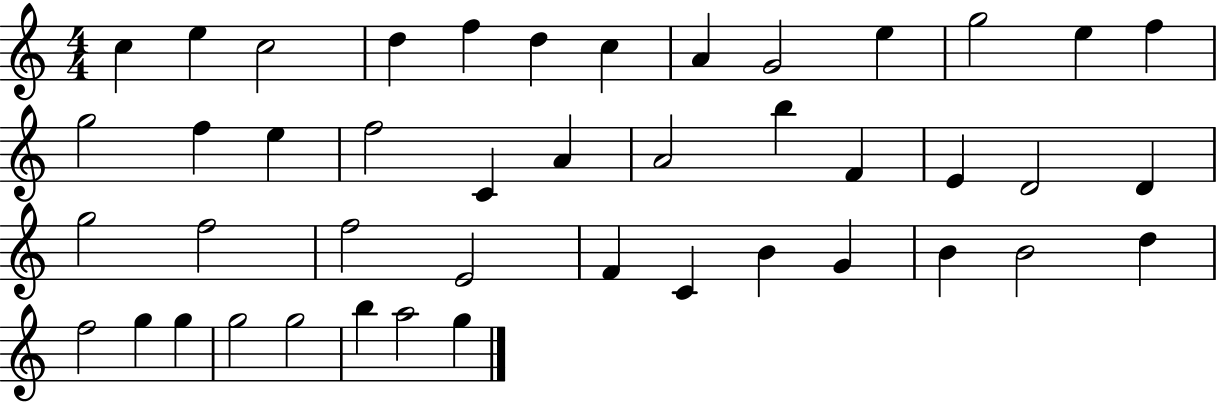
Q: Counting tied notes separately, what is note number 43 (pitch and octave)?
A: A5